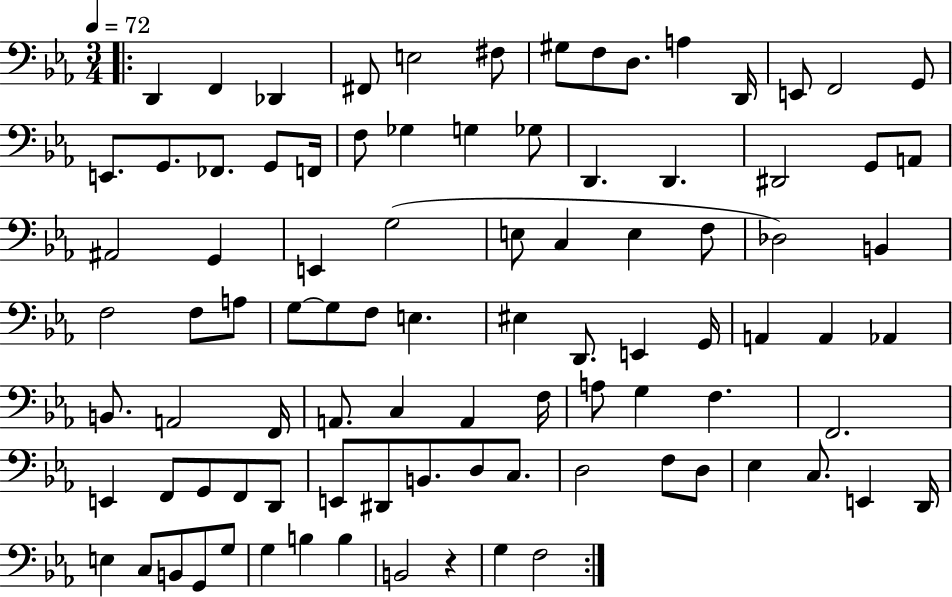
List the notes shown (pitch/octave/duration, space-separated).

D2/q F2/q Db2/q F#2/e E3/h F#3/e G#3/e F3/e D3/e. A3/q D2/s E2/e F2/h G2/e E2/e. G2/e. Fb2/e. G2/e F2/s F3/e Gb3/q G3/q Gb3/e D2/q. D2/q. D#2/h G2/e A2/e A#2/h G2/q E2/q G3/h E3/e C3/q E3/q F3/e Db3/h B2/q F3/h F3/e A3/e G3/e G3/e F3/e E3/q. E#3/q D2/e. E2/q G2/s A2/q A2/q Ab2/q B2/e. A2/h F2/s A2/e. C3/q A2/q F3/s A3/e G3/q F3/q. F2/h. E2/q F2/e G2/e F2/e D2/e E2/e D#2/e B2/e. D3/e C3/e. D3/h F3/e D3/e Eb3/q C3/e. E2/q D2/s E3/q C3/e B2/e G2/e G3/e G3/q B3/q B3/q B2/h R/q G3/q F3/h